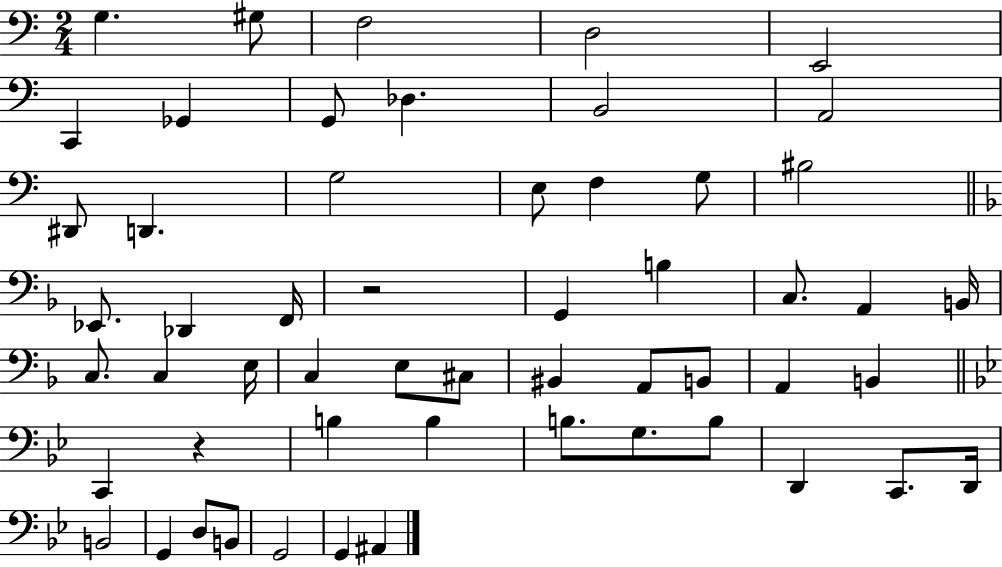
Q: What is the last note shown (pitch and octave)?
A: A#2